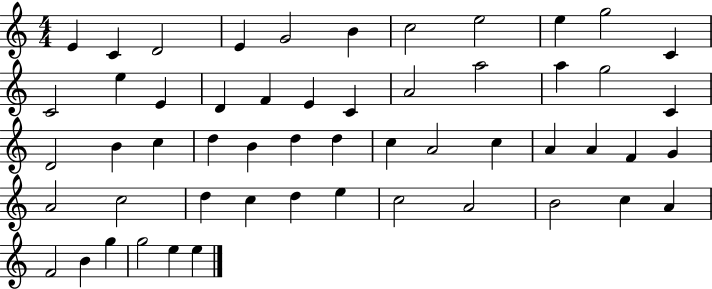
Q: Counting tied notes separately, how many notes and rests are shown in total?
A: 54